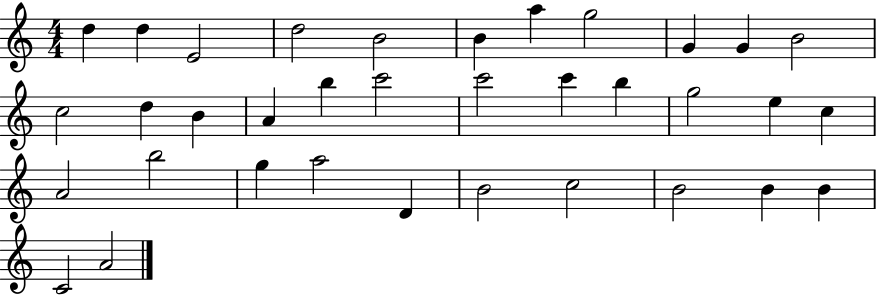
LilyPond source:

{
  \clef treble
  \numericTimeSignature
  \time 4/4
  \key c \major
  d''4 d''4 e'2 | d''2 b'2 | b'4 a''4 g''2 | g'4 g'4 b'2 | \break c''2 d''4 b'4 | a'4 b''4 c'''2 | c'''2 c'''4 b''4 | g''2 e''4 c''4 | \break a'2 b''2 | g''4 a''2 d'4 | b'2 c''2 | b'2 b'4 b'4 | \break c'2 a'2 | \bar "|."
}